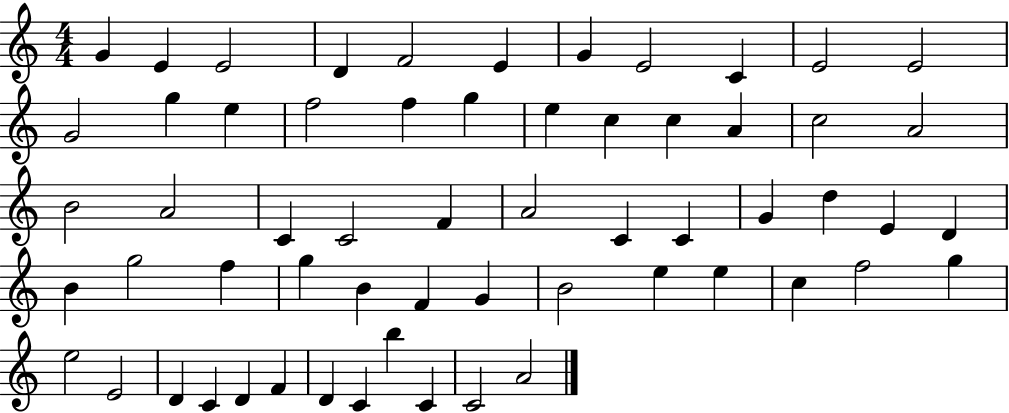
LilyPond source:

{
  \clef treble
  \numericTimeSignature
  \time 4/4
  \key c \major
  g'4 e'4 e'2 | d'4 f'2 e'4 | g'4 e'2 c'4 | e'2 e'2 | \break g'2 g''4 e''4 | f''2 f''4 g''4 | e''4 c''4 c''4 a'4 | c''2 a'2 | \break b'2 a'2 | c'4 c'2 f'4 | a'2 c'4 c'4 | g'4 d''4 e'4 d'4 | \break b'4 g''2 f''4 | g''4 b'4 f'4 g'4 | b'2 e''4 e''4 | c''4 f''2 g''4 | \break e''2 e'2 | d'4 c'4 d'4 f'4 | d'4 c'4 b''4 c'4 | c'2 a'2 | \break \bar "|."
}